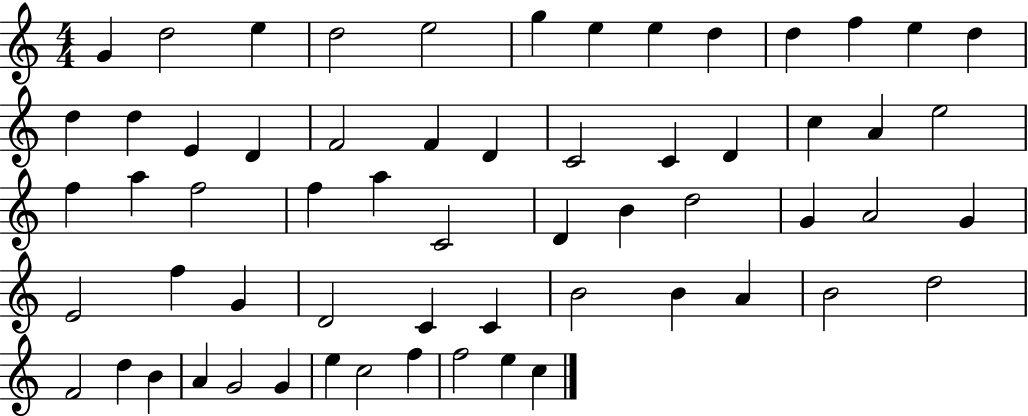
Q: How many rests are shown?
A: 0